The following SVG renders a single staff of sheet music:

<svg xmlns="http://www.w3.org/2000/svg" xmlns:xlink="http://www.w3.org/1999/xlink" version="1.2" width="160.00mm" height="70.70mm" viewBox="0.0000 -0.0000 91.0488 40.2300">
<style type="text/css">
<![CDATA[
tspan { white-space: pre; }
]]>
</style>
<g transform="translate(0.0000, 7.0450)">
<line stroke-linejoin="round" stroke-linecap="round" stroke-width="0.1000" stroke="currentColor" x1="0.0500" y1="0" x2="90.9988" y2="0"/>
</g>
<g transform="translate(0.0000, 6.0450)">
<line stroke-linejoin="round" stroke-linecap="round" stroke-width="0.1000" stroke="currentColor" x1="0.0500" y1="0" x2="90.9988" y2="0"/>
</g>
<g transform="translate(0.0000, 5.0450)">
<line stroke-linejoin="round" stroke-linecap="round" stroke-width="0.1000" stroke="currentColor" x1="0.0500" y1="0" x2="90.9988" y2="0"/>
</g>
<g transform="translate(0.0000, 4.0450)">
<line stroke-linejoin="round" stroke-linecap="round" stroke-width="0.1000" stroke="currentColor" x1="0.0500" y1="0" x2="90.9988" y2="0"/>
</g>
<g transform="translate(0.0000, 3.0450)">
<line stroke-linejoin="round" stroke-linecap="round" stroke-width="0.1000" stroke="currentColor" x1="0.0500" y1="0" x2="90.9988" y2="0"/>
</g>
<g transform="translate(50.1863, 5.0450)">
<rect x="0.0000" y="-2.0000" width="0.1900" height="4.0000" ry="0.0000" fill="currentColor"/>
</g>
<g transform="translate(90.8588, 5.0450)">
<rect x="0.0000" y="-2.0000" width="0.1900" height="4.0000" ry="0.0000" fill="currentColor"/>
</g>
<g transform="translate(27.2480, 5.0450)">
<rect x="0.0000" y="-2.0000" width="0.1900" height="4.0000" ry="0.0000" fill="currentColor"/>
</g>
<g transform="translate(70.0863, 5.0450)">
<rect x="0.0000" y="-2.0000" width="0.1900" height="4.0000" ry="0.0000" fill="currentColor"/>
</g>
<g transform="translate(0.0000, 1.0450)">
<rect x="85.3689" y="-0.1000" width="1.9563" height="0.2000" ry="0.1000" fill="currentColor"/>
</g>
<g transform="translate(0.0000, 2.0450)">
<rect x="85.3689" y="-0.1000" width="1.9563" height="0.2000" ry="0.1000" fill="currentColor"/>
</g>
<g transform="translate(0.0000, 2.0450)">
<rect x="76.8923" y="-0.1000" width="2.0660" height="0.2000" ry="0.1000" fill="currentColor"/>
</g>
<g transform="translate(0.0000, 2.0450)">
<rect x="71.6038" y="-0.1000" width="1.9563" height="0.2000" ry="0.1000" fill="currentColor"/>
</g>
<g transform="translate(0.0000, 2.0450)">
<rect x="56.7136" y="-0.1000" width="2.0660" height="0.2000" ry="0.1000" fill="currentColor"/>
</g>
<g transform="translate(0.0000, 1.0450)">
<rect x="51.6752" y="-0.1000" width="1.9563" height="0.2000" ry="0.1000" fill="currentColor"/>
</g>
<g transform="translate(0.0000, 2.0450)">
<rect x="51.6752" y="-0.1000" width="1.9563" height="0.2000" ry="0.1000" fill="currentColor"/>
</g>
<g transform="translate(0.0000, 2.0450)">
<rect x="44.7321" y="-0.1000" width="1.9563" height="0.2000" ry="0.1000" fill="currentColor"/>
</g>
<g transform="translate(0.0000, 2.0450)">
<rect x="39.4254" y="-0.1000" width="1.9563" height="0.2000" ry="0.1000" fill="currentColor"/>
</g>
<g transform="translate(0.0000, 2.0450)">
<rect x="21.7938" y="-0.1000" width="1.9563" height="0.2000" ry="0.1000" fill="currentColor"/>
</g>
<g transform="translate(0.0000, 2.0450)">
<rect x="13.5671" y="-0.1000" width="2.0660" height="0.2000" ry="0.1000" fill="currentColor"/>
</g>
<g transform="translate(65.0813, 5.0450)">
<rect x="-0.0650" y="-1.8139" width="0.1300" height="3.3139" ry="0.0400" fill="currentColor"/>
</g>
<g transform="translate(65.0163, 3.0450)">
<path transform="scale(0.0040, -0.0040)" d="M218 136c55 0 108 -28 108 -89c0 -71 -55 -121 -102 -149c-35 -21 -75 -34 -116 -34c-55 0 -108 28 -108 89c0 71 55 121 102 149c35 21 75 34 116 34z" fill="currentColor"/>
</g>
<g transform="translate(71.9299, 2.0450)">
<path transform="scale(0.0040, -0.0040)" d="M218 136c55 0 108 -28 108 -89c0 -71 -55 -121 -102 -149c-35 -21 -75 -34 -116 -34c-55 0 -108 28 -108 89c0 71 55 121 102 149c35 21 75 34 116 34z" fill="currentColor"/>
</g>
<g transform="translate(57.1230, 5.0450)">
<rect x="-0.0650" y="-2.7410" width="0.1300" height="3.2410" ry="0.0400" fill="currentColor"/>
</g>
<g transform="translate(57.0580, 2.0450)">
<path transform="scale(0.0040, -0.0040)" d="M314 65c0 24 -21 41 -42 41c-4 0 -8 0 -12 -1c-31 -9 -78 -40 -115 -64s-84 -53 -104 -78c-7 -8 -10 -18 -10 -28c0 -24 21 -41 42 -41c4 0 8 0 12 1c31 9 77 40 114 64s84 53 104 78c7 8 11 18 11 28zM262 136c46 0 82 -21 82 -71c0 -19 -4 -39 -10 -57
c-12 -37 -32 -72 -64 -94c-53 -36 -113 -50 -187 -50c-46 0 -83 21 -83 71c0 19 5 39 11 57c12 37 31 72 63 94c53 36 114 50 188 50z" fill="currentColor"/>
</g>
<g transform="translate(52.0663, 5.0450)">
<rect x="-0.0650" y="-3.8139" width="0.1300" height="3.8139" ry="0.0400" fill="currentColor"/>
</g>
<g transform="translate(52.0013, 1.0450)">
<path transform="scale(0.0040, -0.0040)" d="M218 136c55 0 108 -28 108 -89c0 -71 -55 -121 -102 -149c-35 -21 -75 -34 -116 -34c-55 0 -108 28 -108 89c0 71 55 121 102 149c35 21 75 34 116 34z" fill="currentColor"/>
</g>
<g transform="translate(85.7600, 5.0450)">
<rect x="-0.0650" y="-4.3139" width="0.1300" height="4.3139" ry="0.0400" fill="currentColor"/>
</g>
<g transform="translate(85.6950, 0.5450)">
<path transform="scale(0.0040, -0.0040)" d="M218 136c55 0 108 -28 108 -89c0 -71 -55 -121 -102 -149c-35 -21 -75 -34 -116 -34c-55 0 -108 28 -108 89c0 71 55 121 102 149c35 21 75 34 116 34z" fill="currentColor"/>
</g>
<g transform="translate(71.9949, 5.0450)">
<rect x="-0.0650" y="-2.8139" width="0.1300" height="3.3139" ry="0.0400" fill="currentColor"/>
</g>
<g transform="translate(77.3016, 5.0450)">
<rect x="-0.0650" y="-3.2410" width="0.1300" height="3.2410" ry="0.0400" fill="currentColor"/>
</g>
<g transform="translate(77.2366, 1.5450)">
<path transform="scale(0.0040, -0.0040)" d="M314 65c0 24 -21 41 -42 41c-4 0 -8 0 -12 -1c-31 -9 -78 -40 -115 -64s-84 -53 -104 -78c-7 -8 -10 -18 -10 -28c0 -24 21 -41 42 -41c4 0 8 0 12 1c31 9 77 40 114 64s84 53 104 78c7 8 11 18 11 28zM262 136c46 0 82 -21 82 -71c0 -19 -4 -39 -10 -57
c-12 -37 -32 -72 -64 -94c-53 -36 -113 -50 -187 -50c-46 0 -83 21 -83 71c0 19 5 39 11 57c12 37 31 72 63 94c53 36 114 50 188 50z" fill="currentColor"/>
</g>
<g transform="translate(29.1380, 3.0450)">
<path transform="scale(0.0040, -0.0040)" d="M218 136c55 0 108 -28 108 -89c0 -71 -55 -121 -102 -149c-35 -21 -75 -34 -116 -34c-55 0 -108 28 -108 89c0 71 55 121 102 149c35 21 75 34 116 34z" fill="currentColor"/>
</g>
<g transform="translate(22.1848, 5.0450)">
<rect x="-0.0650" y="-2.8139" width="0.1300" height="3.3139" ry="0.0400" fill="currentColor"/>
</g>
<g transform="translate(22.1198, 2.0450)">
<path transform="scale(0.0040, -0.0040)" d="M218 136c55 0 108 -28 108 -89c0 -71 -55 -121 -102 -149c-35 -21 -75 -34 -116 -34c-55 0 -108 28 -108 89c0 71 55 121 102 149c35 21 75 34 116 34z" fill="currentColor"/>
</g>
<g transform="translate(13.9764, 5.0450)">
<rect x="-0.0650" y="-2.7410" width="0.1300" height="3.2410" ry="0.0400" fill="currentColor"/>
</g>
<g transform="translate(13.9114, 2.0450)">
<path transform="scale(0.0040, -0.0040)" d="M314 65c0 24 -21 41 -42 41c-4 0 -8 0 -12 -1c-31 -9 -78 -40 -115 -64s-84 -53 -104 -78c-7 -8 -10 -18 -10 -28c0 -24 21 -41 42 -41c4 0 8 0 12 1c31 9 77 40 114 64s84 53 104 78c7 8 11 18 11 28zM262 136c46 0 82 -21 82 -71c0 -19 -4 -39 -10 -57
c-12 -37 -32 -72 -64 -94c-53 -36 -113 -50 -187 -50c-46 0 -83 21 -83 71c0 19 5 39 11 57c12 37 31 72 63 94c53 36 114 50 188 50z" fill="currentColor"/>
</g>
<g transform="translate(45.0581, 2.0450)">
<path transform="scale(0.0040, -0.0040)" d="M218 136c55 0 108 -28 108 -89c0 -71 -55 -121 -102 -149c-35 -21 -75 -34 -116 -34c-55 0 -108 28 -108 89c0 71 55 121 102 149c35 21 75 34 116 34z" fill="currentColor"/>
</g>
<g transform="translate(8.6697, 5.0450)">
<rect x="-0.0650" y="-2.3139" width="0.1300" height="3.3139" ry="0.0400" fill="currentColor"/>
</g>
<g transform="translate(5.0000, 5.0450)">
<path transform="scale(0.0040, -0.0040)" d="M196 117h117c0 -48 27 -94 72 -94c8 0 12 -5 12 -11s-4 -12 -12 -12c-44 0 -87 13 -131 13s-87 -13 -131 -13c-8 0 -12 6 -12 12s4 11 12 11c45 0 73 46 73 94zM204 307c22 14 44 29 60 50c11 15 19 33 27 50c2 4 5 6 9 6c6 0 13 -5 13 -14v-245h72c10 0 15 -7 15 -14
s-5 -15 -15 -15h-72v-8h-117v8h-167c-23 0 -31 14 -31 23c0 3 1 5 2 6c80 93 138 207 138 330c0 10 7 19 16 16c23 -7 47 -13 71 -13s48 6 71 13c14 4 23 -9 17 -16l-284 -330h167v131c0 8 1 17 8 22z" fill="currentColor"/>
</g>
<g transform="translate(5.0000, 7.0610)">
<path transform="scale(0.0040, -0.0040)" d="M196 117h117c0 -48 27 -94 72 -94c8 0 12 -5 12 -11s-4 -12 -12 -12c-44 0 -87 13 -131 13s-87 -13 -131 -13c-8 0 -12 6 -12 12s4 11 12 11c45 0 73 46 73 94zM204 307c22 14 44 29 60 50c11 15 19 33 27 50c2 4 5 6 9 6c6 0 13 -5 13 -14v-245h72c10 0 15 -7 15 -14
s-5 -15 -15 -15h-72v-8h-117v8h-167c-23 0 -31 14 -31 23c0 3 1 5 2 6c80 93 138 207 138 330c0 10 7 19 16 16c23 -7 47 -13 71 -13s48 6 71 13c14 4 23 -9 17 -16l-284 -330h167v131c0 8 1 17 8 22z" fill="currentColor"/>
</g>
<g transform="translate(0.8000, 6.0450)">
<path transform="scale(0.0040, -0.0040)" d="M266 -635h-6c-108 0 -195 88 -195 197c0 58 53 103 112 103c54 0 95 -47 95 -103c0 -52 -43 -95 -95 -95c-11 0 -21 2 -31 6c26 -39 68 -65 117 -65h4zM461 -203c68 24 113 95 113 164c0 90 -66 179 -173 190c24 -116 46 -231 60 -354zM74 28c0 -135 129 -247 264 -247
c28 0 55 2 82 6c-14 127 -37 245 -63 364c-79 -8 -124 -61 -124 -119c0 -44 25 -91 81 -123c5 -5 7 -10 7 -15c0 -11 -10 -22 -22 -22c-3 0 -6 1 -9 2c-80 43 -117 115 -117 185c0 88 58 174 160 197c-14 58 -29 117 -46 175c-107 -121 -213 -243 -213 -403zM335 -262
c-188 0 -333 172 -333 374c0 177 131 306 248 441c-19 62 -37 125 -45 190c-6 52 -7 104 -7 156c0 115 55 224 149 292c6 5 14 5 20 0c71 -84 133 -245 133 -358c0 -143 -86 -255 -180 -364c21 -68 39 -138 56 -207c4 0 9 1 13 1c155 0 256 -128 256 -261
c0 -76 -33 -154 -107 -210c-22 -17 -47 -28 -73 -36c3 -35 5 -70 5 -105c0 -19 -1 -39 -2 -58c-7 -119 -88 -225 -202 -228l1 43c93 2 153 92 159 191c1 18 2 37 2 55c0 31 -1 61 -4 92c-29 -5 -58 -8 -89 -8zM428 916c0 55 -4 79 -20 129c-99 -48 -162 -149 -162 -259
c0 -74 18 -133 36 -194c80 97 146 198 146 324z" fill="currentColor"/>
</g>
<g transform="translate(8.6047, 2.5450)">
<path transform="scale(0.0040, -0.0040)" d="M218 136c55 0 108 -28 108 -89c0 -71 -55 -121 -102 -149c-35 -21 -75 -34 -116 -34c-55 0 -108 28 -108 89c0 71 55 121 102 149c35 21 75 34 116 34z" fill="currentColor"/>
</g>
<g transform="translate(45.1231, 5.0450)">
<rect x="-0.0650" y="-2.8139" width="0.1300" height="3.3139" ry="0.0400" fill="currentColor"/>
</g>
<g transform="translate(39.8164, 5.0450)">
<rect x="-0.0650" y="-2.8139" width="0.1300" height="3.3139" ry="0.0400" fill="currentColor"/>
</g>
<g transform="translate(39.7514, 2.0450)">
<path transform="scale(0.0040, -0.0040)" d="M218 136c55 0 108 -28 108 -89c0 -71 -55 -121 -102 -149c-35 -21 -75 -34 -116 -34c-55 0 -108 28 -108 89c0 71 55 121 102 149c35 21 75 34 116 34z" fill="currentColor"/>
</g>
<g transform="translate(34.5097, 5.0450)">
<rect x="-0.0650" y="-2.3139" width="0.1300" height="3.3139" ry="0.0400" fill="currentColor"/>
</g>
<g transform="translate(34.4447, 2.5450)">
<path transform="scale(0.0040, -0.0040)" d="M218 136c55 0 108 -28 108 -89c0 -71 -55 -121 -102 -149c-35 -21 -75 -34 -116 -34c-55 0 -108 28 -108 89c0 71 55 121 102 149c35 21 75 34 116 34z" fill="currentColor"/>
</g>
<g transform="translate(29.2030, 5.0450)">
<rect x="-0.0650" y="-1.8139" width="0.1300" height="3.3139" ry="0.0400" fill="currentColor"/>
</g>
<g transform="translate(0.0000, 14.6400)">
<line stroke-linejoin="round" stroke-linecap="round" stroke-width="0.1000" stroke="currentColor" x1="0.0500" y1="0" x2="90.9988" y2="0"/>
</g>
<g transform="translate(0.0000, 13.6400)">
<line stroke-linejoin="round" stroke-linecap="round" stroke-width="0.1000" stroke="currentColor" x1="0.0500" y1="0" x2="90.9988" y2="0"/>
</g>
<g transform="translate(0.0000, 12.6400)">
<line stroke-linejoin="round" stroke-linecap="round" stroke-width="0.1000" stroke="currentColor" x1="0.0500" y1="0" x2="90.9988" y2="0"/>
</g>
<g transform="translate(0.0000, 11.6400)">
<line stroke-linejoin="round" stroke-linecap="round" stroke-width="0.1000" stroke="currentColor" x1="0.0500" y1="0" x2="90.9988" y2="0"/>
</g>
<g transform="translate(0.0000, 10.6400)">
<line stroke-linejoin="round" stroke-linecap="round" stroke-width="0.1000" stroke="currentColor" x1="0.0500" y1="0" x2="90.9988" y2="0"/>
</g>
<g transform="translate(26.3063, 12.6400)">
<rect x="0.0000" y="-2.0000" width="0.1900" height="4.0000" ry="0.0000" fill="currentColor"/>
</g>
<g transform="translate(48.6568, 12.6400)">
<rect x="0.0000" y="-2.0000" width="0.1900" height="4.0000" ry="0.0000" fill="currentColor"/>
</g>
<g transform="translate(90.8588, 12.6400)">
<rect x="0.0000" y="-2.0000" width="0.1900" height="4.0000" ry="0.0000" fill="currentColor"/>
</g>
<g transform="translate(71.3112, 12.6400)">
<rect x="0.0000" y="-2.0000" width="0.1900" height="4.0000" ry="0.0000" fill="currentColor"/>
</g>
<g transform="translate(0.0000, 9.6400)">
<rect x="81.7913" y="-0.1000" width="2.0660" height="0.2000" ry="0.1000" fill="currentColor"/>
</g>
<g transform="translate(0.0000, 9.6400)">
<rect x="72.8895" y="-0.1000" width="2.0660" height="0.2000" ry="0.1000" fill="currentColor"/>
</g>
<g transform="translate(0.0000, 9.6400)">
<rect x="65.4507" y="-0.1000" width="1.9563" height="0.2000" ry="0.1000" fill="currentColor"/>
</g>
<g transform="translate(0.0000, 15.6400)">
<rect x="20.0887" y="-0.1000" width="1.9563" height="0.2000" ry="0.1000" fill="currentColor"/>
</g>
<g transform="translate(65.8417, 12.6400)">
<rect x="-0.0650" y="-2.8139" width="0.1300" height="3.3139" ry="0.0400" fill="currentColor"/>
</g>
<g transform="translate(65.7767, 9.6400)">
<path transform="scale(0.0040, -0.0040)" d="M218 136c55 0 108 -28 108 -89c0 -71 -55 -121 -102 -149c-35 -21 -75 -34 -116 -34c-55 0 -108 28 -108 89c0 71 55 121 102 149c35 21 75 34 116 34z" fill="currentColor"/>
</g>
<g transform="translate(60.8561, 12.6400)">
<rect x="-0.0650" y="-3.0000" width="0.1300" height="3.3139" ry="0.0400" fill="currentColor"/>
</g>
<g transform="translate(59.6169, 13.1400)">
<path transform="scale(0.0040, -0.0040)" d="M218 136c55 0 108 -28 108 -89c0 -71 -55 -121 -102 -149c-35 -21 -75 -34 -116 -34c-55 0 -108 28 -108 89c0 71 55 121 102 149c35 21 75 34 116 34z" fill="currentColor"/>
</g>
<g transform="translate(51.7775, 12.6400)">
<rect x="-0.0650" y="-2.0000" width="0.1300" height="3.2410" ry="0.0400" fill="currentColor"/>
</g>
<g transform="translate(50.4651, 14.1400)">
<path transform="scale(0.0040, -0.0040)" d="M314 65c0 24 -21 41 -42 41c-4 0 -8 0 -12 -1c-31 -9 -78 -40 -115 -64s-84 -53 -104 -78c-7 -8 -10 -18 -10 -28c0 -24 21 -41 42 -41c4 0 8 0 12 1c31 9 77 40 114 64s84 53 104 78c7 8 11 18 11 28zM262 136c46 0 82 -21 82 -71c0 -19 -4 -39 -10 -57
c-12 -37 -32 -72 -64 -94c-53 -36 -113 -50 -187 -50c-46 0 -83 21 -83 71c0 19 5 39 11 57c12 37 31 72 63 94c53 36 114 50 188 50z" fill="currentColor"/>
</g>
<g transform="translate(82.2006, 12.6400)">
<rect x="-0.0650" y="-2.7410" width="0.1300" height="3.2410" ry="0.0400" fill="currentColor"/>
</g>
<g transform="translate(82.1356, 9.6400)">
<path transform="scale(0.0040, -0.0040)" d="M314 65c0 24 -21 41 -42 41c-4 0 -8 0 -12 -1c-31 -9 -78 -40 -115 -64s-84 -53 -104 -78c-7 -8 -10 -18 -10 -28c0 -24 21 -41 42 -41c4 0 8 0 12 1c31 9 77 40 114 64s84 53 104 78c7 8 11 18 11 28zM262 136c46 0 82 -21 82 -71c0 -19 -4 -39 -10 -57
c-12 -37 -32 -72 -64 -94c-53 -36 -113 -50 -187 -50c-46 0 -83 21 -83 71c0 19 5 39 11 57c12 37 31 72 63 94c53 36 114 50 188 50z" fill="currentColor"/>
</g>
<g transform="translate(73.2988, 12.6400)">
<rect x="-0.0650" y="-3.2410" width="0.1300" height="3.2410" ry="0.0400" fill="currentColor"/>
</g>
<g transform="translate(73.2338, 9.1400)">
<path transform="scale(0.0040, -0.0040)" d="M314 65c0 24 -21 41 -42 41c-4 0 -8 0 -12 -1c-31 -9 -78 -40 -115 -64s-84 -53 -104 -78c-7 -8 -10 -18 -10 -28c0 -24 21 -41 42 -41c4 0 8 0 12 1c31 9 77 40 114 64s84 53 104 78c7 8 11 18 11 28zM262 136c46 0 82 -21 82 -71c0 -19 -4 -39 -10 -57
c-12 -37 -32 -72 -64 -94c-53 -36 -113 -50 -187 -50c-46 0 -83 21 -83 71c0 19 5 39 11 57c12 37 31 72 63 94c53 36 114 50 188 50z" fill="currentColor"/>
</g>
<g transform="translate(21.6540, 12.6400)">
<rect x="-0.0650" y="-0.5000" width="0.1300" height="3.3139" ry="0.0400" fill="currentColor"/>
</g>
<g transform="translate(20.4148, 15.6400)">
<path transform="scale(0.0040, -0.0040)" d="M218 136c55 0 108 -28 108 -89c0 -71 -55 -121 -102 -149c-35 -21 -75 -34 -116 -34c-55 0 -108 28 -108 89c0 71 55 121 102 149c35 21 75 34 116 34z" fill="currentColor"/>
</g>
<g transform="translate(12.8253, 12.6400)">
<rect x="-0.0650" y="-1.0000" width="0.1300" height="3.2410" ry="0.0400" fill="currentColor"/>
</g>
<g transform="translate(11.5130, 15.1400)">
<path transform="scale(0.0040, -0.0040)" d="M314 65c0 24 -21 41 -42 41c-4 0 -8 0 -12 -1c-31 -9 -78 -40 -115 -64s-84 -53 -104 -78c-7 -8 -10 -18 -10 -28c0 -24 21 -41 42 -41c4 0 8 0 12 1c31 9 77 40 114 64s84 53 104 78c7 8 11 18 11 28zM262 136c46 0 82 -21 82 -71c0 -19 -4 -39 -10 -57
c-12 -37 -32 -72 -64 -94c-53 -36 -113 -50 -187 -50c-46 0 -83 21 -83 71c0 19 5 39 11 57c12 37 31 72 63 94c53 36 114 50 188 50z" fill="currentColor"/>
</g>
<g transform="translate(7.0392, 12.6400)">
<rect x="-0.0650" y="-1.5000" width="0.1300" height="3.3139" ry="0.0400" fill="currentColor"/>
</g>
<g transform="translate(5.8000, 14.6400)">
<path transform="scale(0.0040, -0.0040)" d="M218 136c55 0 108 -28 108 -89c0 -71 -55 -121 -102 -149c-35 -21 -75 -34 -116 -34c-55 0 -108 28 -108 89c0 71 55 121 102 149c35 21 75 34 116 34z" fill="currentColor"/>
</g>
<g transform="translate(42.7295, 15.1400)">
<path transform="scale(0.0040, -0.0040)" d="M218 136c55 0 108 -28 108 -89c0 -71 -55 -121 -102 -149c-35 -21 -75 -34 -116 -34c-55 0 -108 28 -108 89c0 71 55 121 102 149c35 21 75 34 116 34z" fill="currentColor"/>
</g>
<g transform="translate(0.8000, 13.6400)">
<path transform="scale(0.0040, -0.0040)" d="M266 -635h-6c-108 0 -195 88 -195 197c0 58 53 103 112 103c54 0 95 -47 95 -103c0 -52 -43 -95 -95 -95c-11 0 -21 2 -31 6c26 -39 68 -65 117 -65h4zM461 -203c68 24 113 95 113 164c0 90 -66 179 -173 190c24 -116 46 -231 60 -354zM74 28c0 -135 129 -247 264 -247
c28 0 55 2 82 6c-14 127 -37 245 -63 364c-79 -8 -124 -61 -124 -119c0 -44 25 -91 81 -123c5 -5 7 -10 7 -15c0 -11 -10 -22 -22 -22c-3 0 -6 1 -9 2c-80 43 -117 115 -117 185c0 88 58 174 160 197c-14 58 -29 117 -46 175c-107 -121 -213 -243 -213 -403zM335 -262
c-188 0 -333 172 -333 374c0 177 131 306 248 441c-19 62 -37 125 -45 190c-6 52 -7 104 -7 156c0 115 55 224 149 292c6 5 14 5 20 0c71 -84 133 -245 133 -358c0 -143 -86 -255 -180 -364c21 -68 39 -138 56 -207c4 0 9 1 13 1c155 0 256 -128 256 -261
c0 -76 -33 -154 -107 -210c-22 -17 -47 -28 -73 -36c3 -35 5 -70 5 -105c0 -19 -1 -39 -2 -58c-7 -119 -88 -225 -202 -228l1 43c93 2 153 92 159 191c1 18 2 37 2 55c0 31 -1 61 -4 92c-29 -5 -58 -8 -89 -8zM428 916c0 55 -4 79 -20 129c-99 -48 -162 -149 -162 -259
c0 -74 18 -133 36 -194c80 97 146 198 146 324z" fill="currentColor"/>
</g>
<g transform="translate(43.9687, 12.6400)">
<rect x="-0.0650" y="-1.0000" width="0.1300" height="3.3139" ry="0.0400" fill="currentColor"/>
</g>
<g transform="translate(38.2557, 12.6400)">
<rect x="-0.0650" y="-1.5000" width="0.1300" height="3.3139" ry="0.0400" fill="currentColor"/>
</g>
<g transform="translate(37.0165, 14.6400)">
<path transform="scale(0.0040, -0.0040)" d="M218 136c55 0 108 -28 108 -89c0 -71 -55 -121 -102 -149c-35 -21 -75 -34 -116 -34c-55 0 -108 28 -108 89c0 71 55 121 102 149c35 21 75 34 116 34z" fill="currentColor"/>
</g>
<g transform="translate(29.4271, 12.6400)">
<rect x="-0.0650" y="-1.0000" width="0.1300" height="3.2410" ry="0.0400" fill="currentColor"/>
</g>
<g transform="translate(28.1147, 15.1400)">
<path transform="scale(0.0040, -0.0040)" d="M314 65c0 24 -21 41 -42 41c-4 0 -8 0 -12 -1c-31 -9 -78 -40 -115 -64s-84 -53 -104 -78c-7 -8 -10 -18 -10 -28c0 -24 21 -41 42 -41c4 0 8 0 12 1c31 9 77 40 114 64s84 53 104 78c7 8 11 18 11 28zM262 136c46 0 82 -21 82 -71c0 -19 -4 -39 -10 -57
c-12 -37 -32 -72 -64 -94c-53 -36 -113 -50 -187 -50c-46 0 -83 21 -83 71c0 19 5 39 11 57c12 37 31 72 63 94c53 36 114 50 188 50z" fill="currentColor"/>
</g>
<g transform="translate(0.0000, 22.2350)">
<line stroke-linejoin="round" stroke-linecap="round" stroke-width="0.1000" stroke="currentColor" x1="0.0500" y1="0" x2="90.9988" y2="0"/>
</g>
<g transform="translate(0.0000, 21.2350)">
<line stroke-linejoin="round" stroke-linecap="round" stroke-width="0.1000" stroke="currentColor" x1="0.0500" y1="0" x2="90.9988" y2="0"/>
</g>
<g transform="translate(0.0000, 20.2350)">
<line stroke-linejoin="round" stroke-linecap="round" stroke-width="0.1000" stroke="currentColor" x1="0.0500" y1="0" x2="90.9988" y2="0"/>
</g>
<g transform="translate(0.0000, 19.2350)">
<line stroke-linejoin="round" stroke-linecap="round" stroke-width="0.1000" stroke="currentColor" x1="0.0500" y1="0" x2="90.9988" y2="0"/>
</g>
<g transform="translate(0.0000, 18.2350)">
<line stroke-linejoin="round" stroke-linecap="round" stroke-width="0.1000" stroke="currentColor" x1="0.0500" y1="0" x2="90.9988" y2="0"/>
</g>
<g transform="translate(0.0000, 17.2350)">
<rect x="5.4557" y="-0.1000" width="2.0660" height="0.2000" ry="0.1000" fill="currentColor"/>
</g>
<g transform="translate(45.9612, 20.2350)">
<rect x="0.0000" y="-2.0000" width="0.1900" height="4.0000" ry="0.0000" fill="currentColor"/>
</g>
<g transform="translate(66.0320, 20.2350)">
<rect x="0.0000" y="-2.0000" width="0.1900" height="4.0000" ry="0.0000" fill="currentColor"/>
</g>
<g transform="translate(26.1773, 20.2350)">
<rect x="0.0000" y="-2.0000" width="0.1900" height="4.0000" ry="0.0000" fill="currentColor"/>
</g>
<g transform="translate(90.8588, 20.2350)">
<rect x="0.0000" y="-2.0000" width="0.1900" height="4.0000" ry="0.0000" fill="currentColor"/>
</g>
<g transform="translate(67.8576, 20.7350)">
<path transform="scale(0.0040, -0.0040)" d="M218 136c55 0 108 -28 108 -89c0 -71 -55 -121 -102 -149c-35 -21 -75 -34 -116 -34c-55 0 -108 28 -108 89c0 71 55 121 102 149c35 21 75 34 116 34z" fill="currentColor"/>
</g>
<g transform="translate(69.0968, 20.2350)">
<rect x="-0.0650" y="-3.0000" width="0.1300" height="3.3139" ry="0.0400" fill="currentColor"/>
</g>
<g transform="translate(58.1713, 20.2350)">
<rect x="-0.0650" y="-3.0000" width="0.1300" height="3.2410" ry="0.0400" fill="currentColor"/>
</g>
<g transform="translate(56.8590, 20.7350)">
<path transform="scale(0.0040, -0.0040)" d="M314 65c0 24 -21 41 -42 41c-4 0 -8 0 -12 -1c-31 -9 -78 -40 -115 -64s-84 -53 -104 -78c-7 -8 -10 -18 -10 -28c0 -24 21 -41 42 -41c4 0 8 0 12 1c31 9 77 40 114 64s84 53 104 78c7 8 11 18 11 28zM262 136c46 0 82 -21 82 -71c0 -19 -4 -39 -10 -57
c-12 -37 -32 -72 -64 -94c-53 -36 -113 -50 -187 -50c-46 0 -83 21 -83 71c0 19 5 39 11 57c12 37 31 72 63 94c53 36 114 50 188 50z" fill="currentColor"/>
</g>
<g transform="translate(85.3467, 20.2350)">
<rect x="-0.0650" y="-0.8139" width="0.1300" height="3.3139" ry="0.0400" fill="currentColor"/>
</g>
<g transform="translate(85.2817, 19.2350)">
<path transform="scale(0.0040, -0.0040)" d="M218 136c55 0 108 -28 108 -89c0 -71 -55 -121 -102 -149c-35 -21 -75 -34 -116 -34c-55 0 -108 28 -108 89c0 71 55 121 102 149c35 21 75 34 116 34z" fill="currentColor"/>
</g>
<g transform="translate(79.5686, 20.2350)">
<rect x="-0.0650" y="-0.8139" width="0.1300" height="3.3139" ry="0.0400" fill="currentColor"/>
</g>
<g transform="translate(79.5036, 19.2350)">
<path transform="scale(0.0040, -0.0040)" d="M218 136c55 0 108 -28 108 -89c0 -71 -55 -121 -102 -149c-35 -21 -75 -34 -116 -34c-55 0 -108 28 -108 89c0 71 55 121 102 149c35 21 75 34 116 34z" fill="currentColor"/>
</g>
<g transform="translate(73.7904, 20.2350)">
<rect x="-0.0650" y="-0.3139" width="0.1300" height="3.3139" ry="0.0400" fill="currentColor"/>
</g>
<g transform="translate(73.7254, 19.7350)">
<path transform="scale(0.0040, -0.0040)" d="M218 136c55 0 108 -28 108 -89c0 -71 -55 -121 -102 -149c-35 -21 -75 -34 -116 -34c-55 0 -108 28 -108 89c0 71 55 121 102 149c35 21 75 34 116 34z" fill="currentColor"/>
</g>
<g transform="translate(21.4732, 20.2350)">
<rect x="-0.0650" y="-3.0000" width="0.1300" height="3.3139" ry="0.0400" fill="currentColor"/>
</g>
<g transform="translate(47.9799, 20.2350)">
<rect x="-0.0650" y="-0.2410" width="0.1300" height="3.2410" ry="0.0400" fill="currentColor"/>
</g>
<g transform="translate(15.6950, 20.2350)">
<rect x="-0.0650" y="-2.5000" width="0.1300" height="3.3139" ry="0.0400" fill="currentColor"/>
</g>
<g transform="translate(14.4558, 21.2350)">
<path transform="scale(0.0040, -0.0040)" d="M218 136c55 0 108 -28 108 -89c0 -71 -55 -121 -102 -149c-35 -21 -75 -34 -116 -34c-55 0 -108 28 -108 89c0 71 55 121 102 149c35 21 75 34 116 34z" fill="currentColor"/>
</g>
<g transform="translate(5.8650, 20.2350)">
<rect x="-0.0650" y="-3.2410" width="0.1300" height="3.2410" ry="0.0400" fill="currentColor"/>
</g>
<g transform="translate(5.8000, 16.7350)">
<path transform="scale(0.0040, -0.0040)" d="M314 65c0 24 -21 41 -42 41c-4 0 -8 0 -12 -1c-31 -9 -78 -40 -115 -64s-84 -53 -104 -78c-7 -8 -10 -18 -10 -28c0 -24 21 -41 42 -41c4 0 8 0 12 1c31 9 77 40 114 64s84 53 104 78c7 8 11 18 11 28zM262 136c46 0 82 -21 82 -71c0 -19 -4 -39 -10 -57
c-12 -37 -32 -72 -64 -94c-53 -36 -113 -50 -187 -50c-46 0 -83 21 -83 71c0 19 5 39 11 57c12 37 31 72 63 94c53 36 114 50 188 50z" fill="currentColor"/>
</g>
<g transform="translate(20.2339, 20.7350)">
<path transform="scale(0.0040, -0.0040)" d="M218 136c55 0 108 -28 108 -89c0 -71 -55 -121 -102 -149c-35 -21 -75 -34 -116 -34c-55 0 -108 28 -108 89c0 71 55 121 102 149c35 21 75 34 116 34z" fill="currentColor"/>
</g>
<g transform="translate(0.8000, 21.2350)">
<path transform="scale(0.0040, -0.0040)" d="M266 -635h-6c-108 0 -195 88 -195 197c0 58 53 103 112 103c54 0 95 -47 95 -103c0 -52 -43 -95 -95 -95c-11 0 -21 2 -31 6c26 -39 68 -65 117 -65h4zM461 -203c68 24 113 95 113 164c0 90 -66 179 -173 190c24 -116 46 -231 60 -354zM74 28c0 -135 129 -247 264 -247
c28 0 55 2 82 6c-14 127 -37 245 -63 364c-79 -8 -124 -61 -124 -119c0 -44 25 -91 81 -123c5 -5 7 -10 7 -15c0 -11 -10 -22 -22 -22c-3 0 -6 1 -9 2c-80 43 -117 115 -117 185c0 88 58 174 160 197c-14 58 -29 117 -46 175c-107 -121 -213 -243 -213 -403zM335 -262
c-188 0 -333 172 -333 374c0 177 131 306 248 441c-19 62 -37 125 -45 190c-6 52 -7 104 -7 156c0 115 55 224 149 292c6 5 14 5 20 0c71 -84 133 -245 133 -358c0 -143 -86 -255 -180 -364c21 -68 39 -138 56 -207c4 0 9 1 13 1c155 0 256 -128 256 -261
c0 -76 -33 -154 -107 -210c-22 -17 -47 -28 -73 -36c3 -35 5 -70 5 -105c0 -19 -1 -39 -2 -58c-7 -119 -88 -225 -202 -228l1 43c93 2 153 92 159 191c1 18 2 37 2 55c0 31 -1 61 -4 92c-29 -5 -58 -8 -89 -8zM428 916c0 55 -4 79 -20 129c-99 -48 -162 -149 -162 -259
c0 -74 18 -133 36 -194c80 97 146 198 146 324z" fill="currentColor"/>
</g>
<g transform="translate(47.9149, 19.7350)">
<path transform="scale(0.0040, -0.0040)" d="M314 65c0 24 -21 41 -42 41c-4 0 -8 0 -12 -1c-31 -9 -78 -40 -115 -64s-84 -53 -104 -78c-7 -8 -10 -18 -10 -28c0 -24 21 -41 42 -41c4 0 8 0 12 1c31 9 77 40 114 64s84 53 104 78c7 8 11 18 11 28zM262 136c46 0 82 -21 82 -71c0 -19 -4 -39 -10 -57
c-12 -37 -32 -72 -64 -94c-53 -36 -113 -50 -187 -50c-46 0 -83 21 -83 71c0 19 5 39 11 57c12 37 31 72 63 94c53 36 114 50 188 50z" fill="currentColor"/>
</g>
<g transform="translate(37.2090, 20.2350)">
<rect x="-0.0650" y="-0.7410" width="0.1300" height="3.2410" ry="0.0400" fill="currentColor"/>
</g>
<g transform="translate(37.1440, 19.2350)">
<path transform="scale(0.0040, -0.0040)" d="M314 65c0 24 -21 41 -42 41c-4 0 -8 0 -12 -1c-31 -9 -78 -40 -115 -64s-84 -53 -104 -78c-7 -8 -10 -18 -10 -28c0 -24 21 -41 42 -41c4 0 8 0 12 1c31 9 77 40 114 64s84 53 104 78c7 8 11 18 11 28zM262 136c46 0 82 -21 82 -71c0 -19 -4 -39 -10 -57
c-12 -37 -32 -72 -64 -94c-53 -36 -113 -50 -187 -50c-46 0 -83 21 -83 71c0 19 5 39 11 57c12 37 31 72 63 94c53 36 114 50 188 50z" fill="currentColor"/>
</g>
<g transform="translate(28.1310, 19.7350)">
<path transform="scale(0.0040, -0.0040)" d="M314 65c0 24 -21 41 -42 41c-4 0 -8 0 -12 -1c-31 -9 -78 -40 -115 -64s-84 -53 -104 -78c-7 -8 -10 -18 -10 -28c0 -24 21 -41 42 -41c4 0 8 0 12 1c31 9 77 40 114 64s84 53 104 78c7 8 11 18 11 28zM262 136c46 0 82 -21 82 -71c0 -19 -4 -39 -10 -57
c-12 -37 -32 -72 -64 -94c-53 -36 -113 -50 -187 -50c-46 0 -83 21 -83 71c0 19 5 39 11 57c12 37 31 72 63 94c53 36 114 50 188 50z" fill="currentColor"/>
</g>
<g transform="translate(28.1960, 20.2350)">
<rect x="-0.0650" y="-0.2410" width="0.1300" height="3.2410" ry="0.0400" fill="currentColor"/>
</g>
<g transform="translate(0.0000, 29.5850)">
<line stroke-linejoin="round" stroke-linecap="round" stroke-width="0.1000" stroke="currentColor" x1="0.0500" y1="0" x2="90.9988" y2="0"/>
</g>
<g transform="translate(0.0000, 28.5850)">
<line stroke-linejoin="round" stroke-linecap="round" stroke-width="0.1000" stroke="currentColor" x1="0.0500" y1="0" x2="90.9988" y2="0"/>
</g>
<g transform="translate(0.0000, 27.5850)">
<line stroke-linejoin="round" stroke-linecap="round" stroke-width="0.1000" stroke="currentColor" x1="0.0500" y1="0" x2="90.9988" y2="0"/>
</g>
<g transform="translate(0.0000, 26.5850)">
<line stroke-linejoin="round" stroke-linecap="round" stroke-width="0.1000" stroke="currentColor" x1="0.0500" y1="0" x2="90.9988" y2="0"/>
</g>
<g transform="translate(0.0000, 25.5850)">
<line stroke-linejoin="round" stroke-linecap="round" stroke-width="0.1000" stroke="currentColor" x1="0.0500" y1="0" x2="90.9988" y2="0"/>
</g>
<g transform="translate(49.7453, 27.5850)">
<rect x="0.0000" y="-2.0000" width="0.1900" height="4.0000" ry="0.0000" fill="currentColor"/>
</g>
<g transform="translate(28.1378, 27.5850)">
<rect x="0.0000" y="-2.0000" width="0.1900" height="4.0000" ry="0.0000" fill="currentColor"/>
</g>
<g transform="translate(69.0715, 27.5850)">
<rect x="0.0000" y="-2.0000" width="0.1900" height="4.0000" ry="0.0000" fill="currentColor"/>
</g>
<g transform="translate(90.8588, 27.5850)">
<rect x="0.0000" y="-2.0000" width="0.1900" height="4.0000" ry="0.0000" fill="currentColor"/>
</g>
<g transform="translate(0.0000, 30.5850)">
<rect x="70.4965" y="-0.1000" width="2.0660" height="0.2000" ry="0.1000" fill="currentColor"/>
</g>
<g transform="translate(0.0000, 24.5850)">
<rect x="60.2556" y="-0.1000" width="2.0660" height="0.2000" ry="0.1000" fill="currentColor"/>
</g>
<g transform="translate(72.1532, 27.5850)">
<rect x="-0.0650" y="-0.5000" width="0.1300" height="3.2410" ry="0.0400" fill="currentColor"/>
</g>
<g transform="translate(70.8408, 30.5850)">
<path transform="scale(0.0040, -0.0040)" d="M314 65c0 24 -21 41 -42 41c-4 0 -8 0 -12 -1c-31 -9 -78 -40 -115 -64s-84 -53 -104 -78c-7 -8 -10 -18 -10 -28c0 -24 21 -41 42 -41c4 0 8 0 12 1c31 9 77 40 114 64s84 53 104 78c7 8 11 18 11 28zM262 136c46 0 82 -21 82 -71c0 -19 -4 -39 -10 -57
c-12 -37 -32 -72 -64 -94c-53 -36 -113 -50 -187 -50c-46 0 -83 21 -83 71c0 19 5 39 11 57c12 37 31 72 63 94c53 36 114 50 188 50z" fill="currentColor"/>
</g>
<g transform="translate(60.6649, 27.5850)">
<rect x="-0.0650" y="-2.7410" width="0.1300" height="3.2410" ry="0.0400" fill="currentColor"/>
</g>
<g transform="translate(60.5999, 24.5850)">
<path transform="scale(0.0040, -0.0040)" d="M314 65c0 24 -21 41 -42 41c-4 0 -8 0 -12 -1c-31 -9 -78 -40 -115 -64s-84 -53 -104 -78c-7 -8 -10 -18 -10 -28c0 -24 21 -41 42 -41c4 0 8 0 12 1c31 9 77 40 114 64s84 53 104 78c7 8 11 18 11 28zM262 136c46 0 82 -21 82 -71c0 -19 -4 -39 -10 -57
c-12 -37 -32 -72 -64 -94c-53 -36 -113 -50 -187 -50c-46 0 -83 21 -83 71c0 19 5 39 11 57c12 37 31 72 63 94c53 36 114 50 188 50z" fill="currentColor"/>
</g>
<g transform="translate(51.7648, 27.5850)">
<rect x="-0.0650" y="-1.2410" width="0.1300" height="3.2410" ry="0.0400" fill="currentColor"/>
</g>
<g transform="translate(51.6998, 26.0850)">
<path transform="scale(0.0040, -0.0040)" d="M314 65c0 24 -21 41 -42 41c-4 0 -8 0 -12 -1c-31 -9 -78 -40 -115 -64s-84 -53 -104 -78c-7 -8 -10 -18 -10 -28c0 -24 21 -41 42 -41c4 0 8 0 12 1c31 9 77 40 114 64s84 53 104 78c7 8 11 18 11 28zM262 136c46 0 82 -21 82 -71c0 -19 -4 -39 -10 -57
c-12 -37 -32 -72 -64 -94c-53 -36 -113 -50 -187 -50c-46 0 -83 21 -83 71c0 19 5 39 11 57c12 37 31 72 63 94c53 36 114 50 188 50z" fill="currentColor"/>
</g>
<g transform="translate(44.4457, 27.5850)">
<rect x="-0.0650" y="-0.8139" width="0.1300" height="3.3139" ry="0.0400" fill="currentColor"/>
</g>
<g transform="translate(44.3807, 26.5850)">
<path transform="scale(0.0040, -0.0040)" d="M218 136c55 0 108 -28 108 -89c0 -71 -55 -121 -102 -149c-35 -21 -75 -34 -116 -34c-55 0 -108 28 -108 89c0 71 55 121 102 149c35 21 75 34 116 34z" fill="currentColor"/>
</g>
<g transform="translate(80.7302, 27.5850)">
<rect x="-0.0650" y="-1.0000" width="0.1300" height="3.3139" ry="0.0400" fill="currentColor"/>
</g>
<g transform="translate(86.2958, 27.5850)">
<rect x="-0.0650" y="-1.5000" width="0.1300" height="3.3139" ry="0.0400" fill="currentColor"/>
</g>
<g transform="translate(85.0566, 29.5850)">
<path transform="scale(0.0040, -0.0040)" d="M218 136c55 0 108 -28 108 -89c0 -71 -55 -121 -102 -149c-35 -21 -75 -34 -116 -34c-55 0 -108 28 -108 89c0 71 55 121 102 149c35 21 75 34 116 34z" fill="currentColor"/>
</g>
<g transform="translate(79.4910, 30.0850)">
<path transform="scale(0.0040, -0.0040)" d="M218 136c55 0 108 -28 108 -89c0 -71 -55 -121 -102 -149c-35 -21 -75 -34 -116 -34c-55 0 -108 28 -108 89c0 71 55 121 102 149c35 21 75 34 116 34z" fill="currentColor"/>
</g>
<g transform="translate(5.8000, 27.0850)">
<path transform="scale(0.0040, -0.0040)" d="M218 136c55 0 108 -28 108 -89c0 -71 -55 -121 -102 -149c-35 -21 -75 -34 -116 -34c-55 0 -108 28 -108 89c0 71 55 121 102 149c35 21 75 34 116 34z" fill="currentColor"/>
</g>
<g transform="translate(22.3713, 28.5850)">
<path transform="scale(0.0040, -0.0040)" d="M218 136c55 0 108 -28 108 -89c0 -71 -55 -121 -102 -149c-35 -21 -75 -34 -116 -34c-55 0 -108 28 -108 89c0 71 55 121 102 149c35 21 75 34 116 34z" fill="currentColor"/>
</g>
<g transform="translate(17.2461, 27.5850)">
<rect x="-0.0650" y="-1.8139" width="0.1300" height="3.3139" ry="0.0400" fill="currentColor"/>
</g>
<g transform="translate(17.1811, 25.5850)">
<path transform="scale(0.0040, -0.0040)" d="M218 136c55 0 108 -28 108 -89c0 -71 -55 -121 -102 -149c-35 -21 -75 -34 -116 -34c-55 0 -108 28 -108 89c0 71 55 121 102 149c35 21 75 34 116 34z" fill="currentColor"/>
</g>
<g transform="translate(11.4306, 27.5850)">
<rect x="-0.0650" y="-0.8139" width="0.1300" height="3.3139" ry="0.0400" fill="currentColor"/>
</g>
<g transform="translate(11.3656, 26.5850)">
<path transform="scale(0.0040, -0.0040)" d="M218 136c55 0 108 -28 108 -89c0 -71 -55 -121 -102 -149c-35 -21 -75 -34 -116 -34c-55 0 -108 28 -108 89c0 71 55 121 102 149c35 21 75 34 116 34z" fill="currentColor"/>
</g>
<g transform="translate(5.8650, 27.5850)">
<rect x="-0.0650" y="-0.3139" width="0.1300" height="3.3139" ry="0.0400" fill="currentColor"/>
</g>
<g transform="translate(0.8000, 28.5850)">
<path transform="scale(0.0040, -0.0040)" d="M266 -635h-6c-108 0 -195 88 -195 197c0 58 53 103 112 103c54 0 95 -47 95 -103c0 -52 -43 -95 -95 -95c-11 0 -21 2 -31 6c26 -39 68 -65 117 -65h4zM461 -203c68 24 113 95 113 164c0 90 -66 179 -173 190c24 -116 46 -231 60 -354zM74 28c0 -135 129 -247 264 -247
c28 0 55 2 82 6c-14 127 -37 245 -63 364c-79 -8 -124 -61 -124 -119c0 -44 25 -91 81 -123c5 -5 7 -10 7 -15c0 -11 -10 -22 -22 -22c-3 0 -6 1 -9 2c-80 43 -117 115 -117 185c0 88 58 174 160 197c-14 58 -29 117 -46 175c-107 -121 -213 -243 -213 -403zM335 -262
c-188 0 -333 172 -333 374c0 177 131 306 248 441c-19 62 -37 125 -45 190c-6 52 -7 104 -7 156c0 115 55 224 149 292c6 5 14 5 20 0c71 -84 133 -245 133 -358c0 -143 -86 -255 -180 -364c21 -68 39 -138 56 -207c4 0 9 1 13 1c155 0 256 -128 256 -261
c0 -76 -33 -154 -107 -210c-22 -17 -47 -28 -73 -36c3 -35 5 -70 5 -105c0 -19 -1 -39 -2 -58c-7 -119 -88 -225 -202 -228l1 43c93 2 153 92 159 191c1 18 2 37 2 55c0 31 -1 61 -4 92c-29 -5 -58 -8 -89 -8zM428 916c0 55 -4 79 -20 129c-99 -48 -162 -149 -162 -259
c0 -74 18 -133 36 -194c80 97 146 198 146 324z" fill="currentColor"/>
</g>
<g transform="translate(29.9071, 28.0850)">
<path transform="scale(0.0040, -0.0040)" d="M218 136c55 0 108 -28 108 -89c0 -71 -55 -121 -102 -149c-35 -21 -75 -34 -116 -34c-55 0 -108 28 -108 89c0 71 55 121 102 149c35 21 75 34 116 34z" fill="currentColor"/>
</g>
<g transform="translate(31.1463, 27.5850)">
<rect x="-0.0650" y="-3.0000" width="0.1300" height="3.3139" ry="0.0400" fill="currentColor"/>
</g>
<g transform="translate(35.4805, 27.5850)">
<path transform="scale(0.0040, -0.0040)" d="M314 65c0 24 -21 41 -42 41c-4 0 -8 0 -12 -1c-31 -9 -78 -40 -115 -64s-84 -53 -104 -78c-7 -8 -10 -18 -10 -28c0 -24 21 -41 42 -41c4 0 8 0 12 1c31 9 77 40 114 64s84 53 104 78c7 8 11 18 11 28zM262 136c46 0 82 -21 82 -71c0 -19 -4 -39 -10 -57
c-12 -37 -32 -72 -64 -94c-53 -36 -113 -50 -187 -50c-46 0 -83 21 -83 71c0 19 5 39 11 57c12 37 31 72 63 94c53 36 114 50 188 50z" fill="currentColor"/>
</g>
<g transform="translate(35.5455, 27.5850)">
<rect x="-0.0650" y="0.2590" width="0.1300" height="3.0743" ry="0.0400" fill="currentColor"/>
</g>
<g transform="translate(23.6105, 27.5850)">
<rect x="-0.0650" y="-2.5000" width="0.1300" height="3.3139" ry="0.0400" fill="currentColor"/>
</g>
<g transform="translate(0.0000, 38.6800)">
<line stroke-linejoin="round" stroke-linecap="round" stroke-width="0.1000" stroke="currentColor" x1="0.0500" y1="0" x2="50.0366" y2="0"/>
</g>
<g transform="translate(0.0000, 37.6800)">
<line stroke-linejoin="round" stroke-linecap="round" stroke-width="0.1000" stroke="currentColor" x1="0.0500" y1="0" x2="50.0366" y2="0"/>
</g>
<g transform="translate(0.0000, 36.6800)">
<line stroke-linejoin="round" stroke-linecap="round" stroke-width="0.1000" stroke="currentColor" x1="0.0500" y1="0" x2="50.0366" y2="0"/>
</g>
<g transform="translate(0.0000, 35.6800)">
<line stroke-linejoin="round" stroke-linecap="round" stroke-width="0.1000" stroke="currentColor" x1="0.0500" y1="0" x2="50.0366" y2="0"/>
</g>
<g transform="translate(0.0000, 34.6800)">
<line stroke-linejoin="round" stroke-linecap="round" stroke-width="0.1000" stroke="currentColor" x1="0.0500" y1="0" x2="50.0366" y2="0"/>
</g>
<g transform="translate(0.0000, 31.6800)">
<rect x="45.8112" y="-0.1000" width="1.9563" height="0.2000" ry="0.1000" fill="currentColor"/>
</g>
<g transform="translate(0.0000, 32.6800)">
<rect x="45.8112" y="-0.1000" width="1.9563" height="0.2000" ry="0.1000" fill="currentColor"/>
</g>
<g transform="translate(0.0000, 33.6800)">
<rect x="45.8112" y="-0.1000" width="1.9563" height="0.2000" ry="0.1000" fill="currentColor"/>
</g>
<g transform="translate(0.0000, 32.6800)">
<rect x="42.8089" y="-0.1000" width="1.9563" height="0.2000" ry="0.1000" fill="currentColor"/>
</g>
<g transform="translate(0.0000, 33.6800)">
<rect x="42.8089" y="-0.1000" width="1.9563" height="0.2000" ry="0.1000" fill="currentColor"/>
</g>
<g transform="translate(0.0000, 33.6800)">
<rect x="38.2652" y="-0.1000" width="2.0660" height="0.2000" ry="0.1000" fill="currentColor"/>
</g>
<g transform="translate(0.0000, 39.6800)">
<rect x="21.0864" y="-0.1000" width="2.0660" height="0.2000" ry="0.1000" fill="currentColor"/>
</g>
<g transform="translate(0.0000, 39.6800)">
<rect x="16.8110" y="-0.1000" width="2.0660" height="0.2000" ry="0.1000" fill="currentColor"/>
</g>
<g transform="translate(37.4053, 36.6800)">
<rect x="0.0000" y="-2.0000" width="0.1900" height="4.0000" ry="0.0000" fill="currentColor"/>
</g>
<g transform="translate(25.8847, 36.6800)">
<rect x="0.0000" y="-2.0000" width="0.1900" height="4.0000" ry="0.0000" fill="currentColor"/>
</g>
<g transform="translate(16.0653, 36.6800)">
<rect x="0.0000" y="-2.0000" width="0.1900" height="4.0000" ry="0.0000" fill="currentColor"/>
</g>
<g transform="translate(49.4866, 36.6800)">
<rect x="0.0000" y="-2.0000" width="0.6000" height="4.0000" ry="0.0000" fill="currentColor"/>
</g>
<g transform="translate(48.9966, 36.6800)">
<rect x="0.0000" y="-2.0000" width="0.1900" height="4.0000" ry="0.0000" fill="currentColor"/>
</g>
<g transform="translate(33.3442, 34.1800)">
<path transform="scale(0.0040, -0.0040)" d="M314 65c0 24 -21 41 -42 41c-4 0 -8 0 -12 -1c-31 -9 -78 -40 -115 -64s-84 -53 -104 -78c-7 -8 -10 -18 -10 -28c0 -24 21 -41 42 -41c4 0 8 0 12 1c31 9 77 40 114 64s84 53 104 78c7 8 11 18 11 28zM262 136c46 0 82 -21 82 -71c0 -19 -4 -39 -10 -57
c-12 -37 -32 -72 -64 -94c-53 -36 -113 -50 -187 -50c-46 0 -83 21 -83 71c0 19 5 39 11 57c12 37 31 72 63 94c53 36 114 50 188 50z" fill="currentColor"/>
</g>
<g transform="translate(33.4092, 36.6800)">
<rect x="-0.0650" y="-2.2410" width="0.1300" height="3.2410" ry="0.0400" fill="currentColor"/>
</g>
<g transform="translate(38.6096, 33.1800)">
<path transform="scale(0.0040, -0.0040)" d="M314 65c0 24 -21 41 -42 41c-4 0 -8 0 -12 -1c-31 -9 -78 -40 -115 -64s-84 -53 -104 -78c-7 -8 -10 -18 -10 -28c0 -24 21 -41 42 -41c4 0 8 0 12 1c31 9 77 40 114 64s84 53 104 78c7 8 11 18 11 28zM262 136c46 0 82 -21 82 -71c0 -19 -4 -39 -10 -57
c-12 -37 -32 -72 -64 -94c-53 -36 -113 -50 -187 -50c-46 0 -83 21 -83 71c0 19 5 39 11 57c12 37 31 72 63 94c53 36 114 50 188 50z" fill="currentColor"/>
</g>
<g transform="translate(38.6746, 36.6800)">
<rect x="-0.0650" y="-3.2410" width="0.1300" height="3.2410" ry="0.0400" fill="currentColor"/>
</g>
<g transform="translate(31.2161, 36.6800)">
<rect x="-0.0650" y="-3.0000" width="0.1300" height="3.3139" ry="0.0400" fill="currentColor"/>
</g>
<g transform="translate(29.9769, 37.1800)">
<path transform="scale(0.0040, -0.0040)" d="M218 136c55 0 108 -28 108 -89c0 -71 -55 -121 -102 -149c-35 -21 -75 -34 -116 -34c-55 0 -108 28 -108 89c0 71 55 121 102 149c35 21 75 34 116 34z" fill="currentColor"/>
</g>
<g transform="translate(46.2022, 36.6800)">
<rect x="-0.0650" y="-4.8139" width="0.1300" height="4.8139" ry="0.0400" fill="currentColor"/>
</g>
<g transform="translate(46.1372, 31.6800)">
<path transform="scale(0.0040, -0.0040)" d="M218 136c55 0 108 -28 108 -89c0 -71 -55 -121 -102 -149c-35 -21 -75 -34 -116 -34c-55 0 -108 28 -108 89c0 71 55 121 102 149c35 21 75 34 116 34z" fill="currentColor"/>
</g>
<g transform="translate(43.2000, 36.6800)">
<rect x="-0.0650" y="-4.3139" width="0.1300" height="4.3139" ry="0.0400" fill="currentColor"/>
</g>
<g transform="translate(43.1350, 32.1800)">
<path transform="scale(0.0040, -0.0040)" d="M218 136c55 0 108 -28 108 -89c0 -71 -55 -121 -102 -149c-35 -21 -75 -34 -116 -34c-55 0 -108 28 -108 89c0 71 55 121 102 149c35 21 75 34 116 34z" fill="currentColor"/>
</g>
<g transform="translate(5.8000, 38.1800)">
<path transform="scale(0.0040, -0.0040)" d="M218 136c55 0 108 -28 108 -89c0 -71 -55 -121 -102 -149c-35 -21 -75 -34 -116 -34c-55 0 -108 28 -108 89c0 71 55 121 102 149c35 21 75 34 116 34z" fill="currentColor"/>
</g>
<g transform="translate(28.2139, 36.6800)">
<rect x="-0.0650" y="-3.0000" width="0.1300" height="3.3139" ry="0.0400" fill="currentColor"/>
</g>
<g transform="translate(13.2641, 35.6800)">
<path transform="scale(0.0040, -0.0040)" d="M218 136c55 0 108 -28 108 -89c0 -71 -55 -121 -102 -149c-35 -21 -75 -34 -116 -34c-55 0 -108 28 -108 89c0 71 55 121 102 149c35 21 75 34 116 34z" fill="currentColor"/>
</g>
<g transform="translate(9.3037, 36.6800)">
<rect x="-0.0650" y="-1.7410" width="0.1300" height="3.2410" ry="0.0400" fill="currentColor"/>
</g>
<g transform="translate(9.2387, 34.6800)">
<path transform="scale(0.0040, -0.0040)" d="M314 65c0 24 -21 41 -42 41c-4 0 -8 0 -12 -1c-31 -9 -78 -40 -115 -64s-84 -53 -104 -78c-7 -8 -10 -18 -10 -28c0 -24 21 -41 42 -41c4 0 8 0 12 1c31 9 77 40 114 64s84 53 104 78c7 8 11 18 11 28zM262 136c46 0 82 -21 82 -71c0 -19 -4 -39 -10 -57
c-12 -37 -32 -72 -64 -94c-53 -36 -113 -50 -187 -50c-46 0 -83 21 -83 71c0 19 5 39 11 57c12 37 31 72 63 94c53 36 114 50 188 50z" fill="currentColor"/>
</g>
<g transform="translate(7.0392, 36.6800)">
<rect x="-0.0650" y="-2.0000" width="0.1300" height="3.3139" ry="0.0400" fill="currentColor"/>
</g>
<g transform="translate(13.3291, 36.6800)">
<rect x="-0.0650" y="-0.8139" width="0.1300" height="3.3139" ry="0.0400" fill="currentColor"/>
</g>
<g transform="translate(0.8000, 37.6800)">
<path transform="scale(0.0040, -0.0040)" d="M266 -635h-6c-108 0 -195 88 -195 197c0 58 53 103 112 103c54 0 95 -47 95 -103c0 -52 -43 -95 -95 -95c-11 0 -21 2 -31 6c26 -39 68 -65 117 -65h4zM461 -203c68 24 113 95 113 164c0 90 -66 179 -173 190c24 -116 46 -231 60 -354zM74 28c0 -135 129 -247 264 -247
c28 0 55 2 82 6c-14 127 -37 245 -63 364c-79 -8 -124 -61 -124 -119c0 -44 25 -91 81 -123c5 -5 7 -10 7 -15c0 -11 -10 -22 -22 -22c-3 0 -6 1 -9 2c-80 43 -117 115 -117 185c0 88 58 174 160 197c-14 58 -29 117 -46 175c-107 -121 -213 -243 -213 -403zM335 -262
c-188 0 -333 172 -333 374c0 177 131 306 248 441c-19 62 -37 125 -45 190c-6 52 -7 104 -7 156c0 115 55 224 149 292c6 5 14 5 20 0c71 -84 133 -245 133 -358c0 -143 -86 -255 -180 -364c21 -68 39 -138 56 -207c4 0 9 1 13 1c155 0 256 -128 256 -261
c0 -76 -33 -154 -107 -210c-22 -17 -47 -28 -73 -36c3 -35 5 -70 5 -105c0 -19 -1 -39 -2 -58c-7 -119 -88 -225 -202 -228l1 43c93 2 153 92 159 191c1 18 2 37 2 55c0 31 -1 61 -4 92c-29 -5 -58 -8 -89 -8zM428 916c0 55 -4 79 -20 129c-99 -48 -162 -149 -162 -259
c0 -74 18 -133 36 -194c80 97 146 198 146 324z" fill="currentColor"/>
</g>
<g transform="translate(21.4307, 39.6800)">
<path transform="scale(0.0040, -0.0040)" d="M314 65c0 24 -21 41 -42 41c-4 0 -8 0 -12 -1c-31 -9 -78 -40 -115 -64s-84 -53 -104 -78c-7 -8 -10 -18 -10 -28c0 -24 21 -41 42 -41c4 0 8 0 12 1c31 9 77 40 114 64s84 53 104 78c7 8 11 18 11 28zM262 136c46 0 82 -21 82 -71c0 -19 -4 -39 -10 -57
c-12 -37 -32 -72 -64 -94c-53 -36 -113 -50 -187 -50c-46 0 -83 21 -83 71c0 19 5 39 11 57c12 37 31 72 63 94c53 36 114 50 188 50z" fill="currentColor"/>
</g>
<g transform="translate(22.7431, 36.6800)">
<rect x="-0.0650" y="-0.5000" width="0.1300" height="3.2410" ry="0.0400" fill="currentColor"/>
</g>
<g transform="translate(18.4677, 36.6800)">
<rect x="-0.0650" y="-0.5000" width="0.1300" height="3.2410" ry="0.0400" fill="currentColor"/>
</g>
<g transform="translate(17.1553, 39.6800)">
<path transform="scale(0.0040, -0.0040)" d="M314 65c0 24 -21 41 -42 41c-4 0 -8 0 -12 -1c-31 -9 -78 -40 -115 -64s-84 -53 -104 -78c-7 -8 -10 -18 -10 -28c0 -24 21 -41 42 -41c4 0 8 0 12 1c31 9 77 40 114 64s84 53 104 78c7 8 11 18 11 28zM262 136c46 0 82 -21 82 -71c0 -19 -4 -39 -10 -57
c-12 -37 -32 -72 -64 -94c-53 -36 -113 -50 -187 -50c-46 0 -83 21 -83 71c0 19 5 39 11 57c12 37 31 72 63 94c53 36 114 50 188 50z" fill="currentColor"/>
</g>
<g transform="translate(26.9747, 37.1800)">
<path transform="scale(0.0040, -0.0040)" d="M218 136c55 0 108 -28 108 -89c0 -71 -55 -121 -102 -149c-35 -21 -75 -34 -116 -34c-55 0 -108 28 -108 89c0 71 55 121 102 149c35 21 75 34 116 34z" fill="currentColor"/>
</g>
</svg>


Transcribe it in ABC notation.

X:1
T:
M:4/4
L:1/8
K:C
g2 a4 a2 | f2 g2 a2 a2 | c'2 a4 f2 | a2 b4 d'2 |
E2 D4 C2 | D4 E2 D2 | F4 A2 a2 | b4 a4 |
b4 G2 A2 | c4 d4 | c4 A4 | A2 c2 d2 d2 |
c2 d2 f2 G2 | A2 B4 d2 | e4 a4 | C4 D2 E2 |
F2 f4 d2 | C4 C4 | A2 A2 g4 | b4 d'2 e'2 |]